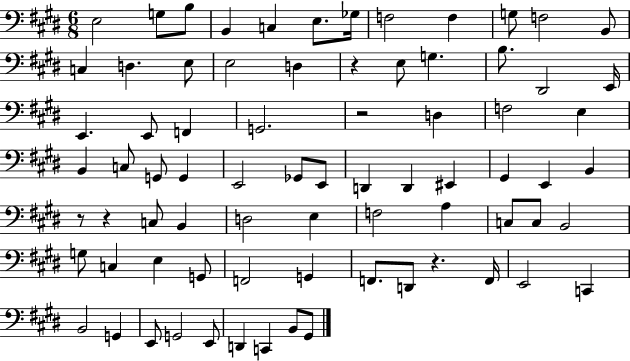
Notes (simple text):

E3/h G3/e B3/e B2/q C3/q E3/e. Gb3/s F3/h F3/q G3/e F3/h B2/e C3/q D3/q. E3/e E3/h D3/q R/q E3/e G3/q. B3/e. D#2/h E2/s E2/q. E2/e F2/q G2/h. R/h D3/q F3/h E3/q B2/q C3/e G2/e G2/q E2/h Gb2/e E2/e D2/q D2/q E#2/q G#2/q E2/q B2/q R/e R/q C3/e B2/q D3/h E3/q F3/h A3/q C3/e C3/e B2/h G3/e C3/q E3/q G2/e F2/h G2/q F2/e. D2/e R/q. F2/s E2/h C2/q B2/h G2/q E2/e G2/h E2/e D2/q C2/q B2/e G#2/e